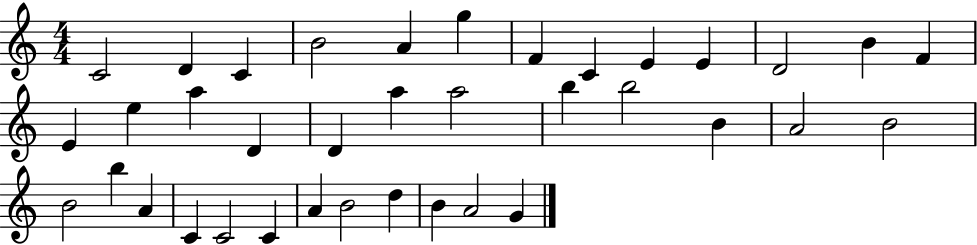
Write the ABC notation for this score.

X:1
T:
M:4/4
L:1/8
K:C
C4 D2 C2 | B4 A2 g2 | F2 C2 E2 E2 | D4 B2 F2 |
E2 e2 a2 D2 | D2 a2 a4 | b2 b4 B2 | A4 B4 |
B4 b2 A2 | C2 C4 C2 | A2 B4 d2 | B2 A4 G2 |]